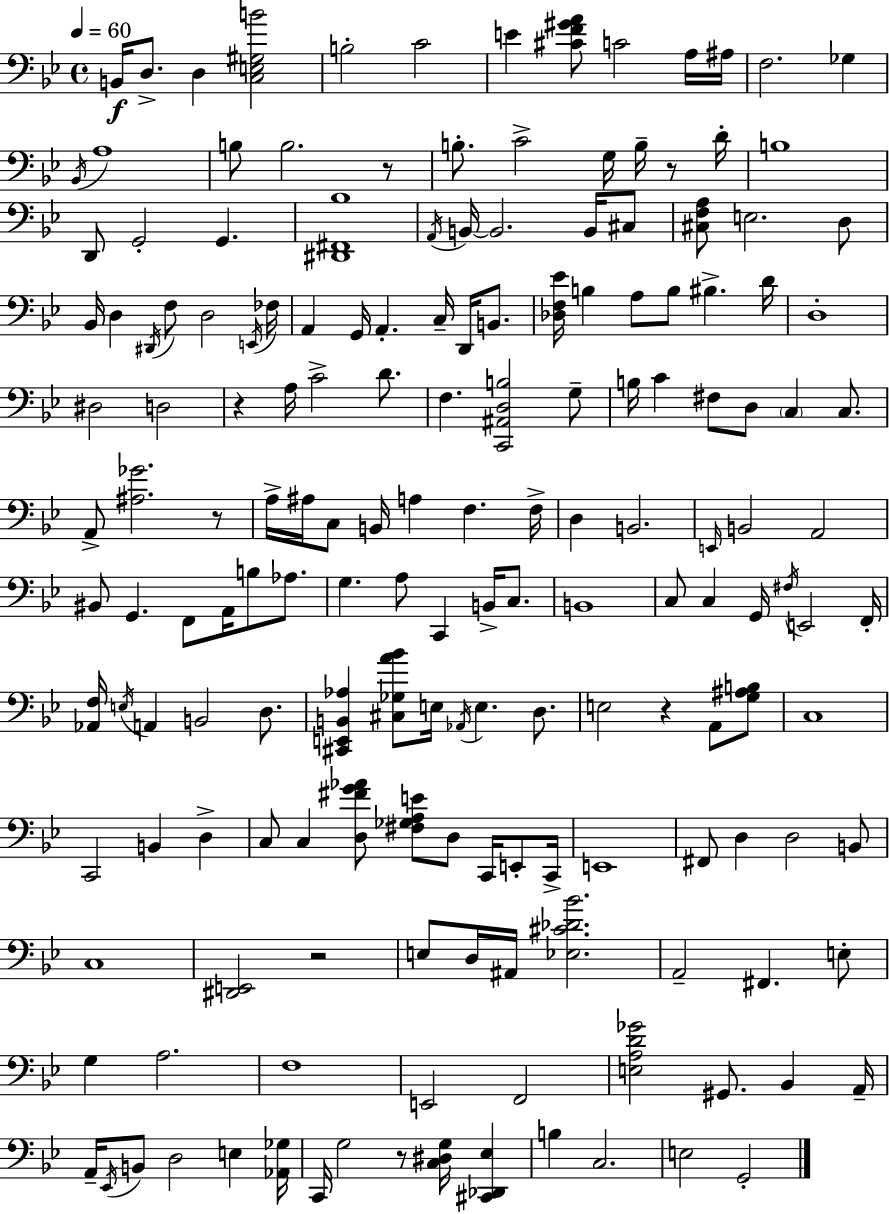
B2/s D3/e. D3/q [C3,E3,G#3,B4]/h B3/h C4/h E4/q [C#4,F4,G#4,A4]/e C4/h A3/s A#3/s F3/h. Gb3/q {Bb2/s} A3/w B3/e B3/h. R/e B3/e. C4/h G3/s B3/s R/e D4/s B3/w D2/e G2/h G2/q. [D#2,F#2,Bb3]/w {A2/s} B2/s B2/h. B2/s C#3/e [C#3,F3,A3]/e E3/h. D3/e Bb2/s D3/q {D#2/s} F3/e D3/h {E2/s} Fb3/s A2/q G2/s A2/q. C3/s D2/s B2/e. [Db3,F3,Eb4]/s B3/q A3/e B3/e B#3/q. D4/s D3/w D#3/h D3/h R/q A3/s C4/h D4/e. F3/q. [C2,A#2,D3,B3]/h G3/e B3/s C4/q F#3/e D3/e C3/q C3/e. A2/e [A#3,Gb4]/h. R/e A3/s A#3/s C3/e B2/s A3/q F3/q. F3/s D3/q B2/h. {E2/s} B2/h A2/h B#2/e G2/q. F2/e A2/s B3/e Ab3/e. G3/q. A3/e C2/q B2/s C3/e. B2/w C3/e C3/q G2/s {F#3/s} E2/h F2/s [Ab2,F3]/s {E3/s} A2/q B2/h D3/e. [C#2,E2,B2,Ab3]/q [C#3,Gb3,A4,Bb4]/e E3/s {Ab2/s} E3/q. D3/e. E3/h R/q A2/e [G3,A#3,B3]/e C3/w C2/h B2/q D3/q C3/e C3/q [D3,F#4,G4,Ab4]/e [F#3,Gb3,A3,E4]/e D3/e C2/s E2/e C2/s E2/w F#2/e D3/q D3/h B2/e C3/w [D#2,E2]/h R/h E3/e D3/s A#2/s [Eb3,C#4,Db4,Bb4]/h. A2/h F#2/q. E3/e G3/q A3/h. F3/w E2/h F2/h [E3,A3,D4,Gb4]/h G#2/e. Bb2/q A2/s A2/s {Eb2/s} B2/e D3/h E3/q [Ab2,Gb3]/s C2/s G3/h R/e [C3,D#3,G3]/s [C#2,Db2,Eb3]/q B3/q C3/h. E3/h G2/h